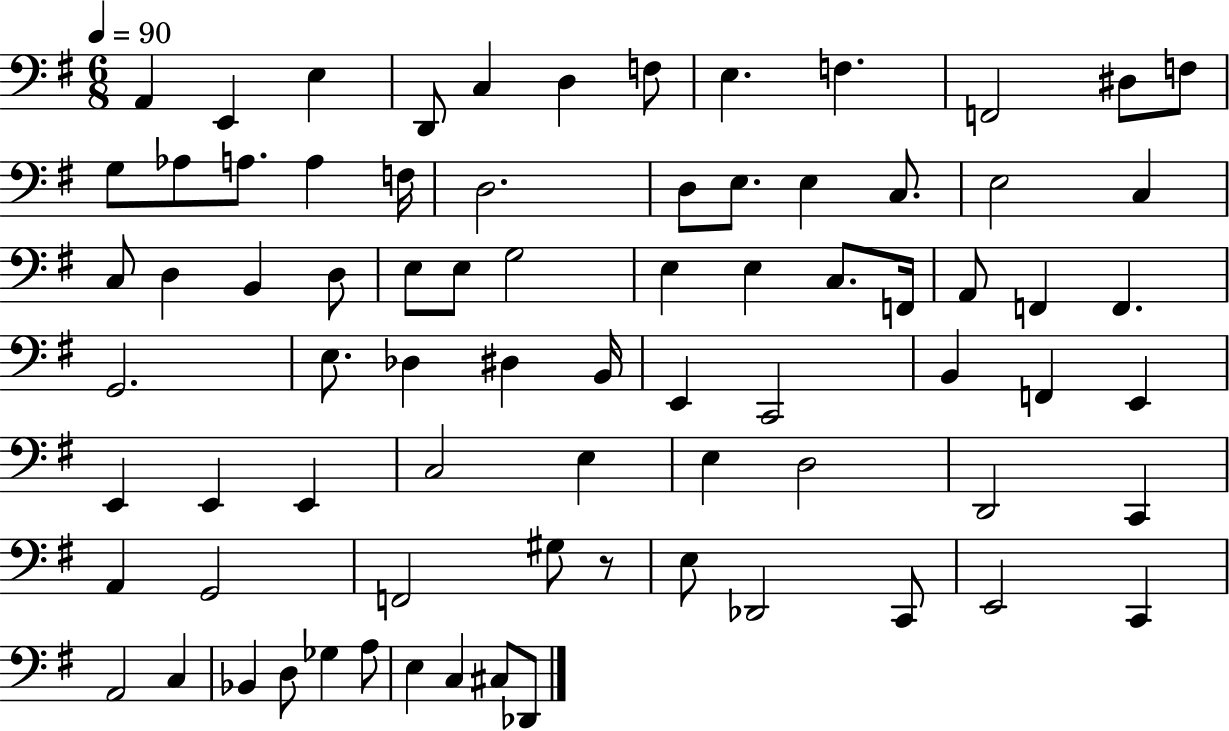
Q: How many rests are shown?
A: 1